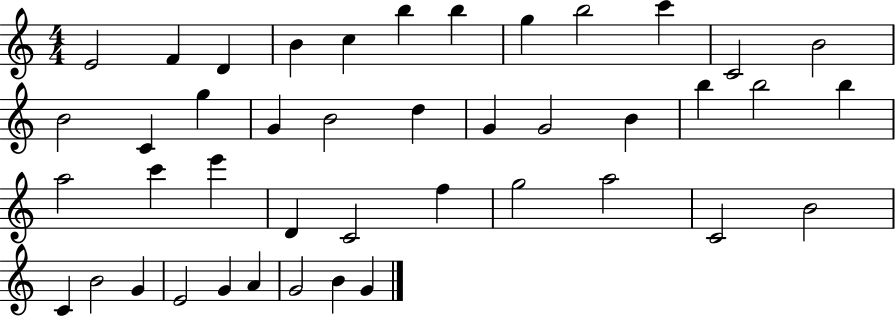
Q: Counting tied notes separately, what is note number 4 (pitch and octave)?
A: B4